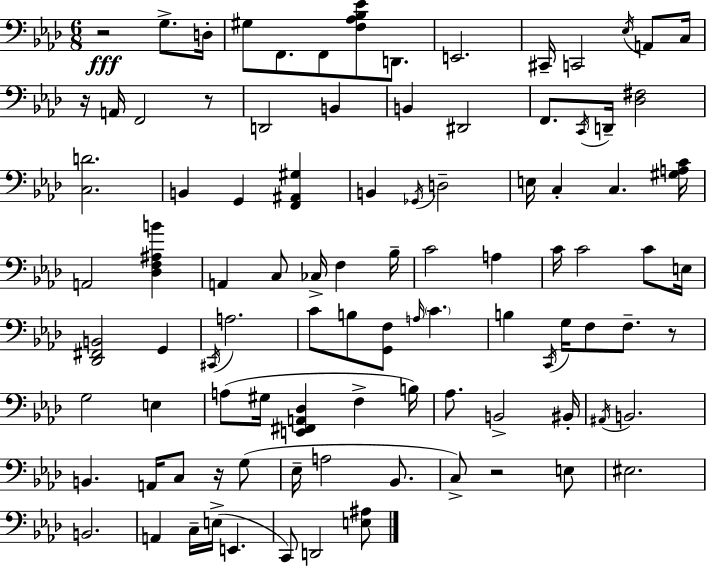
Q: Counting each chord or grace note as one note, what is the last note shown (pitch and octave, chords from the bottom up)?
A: [E3,A#3]